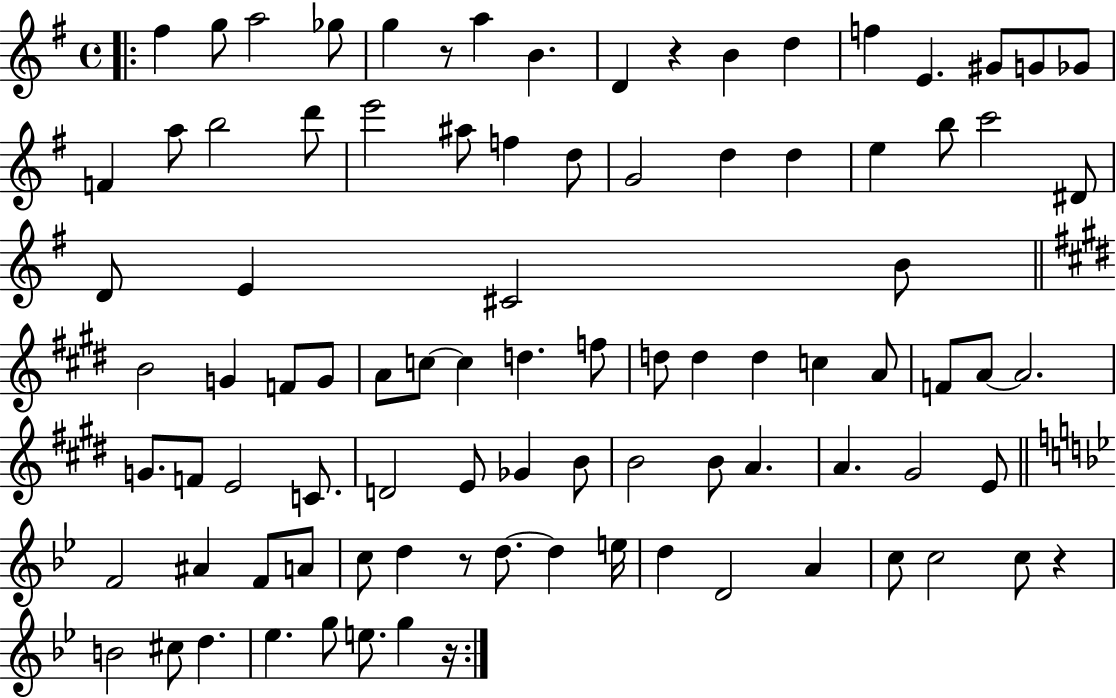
{
  \clef treble
  \time 4/4
  \defaultTimeSignature
  \key g \major
  \repeat volta 2 { \bar ".|:" fis''4 g''8 a''2 ges''8 | g''4 r8 a''4 b'4. | d'4 r4 b'4 d''4 | f''4 e'4. gis'8 g'8 ges'8 | \break f'4 a''8 b''2 d'''8 | e'''2 ais''8 f''4 d''8 | g'2 d''4 d''4 | e''4 b''8 c'''2 dis'8 | \break d'8 e'4 cis'2 b'8 | \bar "||" \break \key e \major b'2 g'4 f'8 g'8 | a'8 c''8~ c''4 d''4. f''8 | d''8 d''4 d''4 c''4 a'8 | f'8 a'8~ a'2. | \break g'8. f'8 e'2 c'8. | d'2 e'8 ges'4 b'8 | b'2 b'8 a'4. | a'4. gis'2 e'8 | \break \bar "||" \break \key bes \major f'2 ais'4 f'8 a'8 | c''8 d''4 r8 d''8.~ d''4 e''16 | d''4 d'2 a'4 | c''8 c''2 c''8 r4 | \break b'2 cis''8 d''4. | ees''4. g''8 e''8. g''4 r16 | }
}